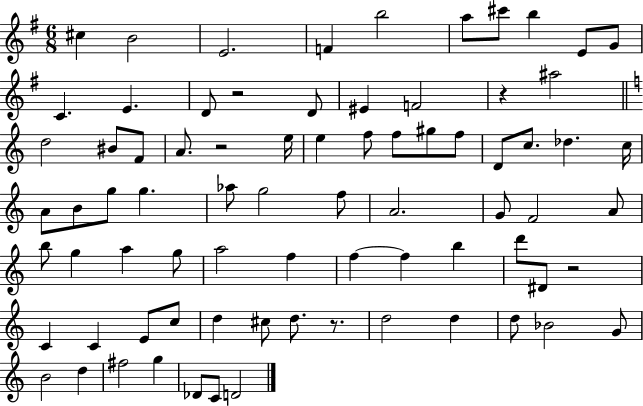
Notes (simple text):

C#5/q B4/h E4/h. F4/q B5/h A5/e C#6/e B5/q E4/e G4/e C4/q. E4/q. D4/e R/h D4/e E#4/q F4/h R/q A#5/h D5/h B#4/e F4/e A4/e. R/h E5/s E5/q F5/e F5/e G#5/e F5/e D4/e C5/e. Db5/q. C5/s A4/e B4/e G5/e G5/q. Ab5/e G5/h F5/e A4/h. G4/e F4/h A4/e B5/e G5/q A5/q G5/e A5/h F5/q F5/q F5/q B5/q D6/e D#4/e R/h C4/q C4/q E4/e C5/e D5/q C#5/e D5/e. R/e. D5/h D5/q D5/e Bb4/h G4/e B4/h D5/q F#5/h G5/q Db4/e C4/e D4/h